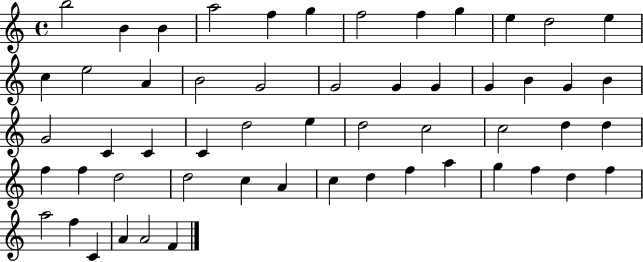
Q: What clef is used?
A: treble